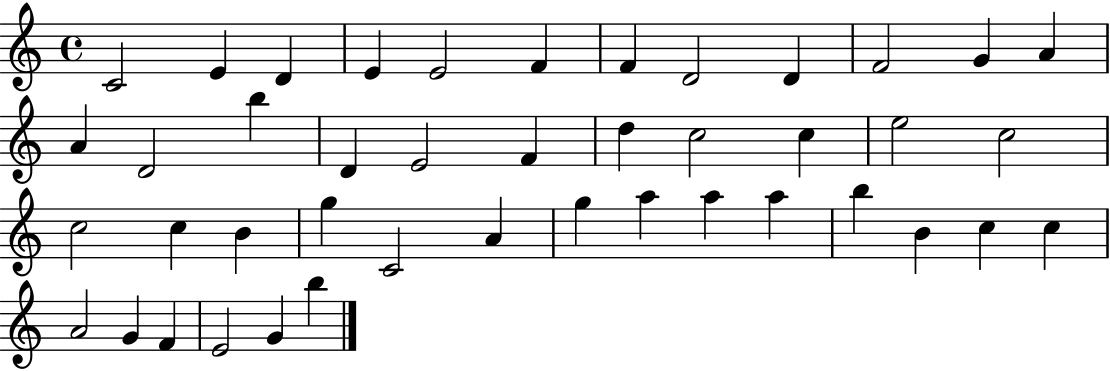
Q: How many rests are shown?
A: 0